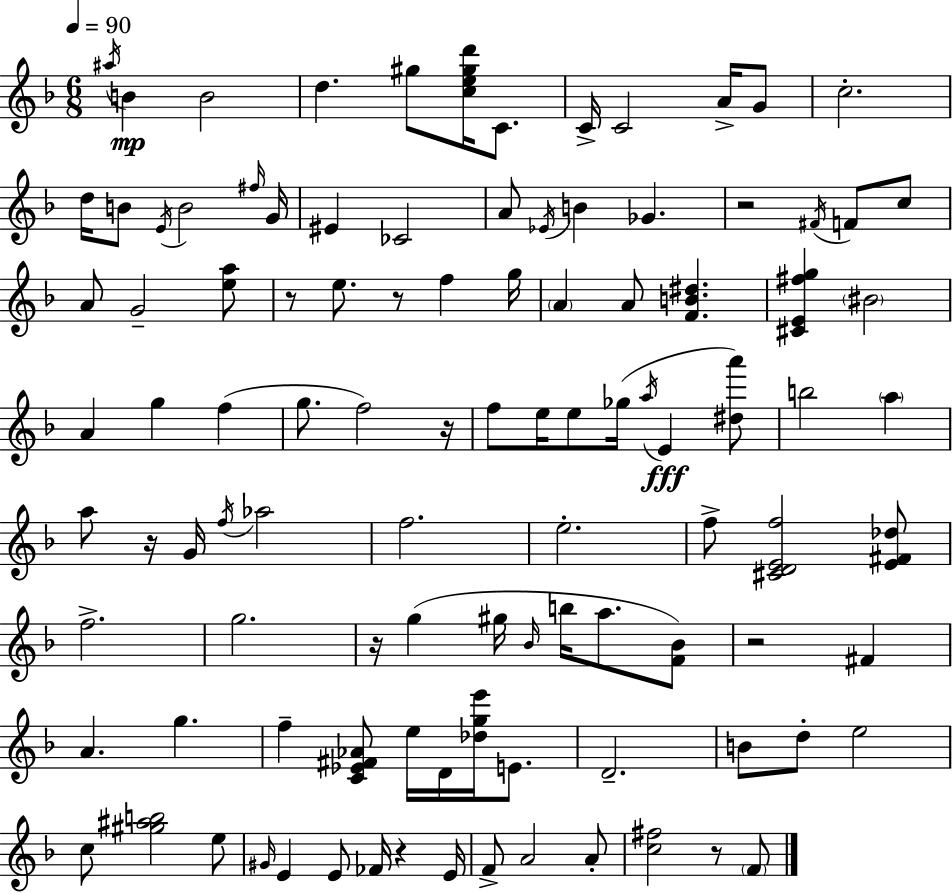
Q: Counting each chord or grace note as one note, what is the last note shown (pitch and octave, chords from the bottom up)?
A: F4